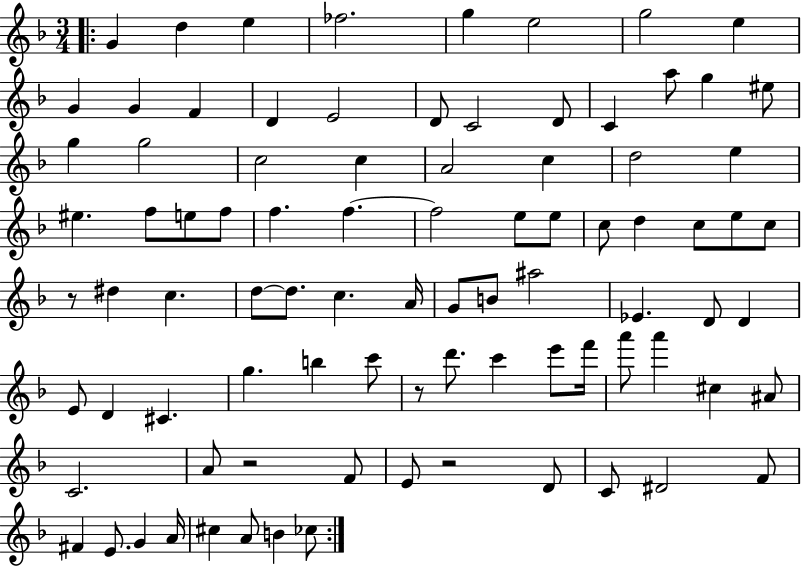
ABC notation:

X:1
T:
M:3/4
L:1/8
K:F
|: G2 d2 e2 | _f6 | g2 e4 | g4 e2 |
G2 G2 F2 | D2 E4 | D C4 D | C2 a g2 ^e |
g2 g4 | c4 c2 | A4 c2 | d4 e2 |
^e3 f =e f | f3 f3- | f4 e e | c d2 c e c |
z ^d2 c3 | d- d3/2 c3 A/2 | G =B ^a4 | _E3 D D2 |
E D2 ^C3 | g3 =b2 c' | z d'3/2 c'2 e' f'/2 | a' a'2 ^c2 ^A |
C6 | A z4 F | E z4 D | C ^D4 F |
^F2 E3/2 G2 A/2 | ^c2 A =B2 _c :|